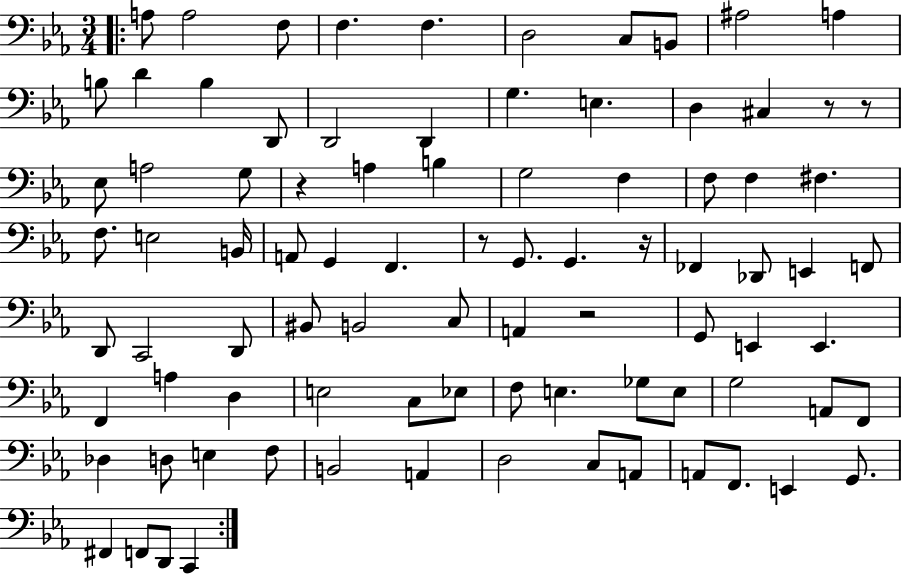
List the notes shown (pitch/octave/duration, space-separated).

A3/e A3/h F3/e F3/q. F3/q. D3/h C3/e B2/e A#3/h A3/q B3/e D4/q B3/q D2/e D2/h D2/q G3/q. E3/q. D3/q C#3/q R/e R/e Eb3/e A3/h G3/e R/q A3/q B3/q G3/h F3/q F3/e F3/q F#3/q. F3/e. E3/h B2/s A2/e G2/q F2/q. R/e G2/e. G2/q. R/s Fb2/q Db2/e E2/q F2/e D2/e C2/h D2/e B#2/e B2/h C3/e A2/q R/h G2/e E2/q E2/q. F2/q A3/q D3/q E3/h C3/e Eb3/e F3/e E3/q. Gb3/e E3/e G3/h A2/e F2/e Db3/q D3/e E3/q F3/e B2/h A2/q D3/h C3/e A2/e A2/e F2/e. E2/q G2/e. F#2/q F2/e D2/e C2/q